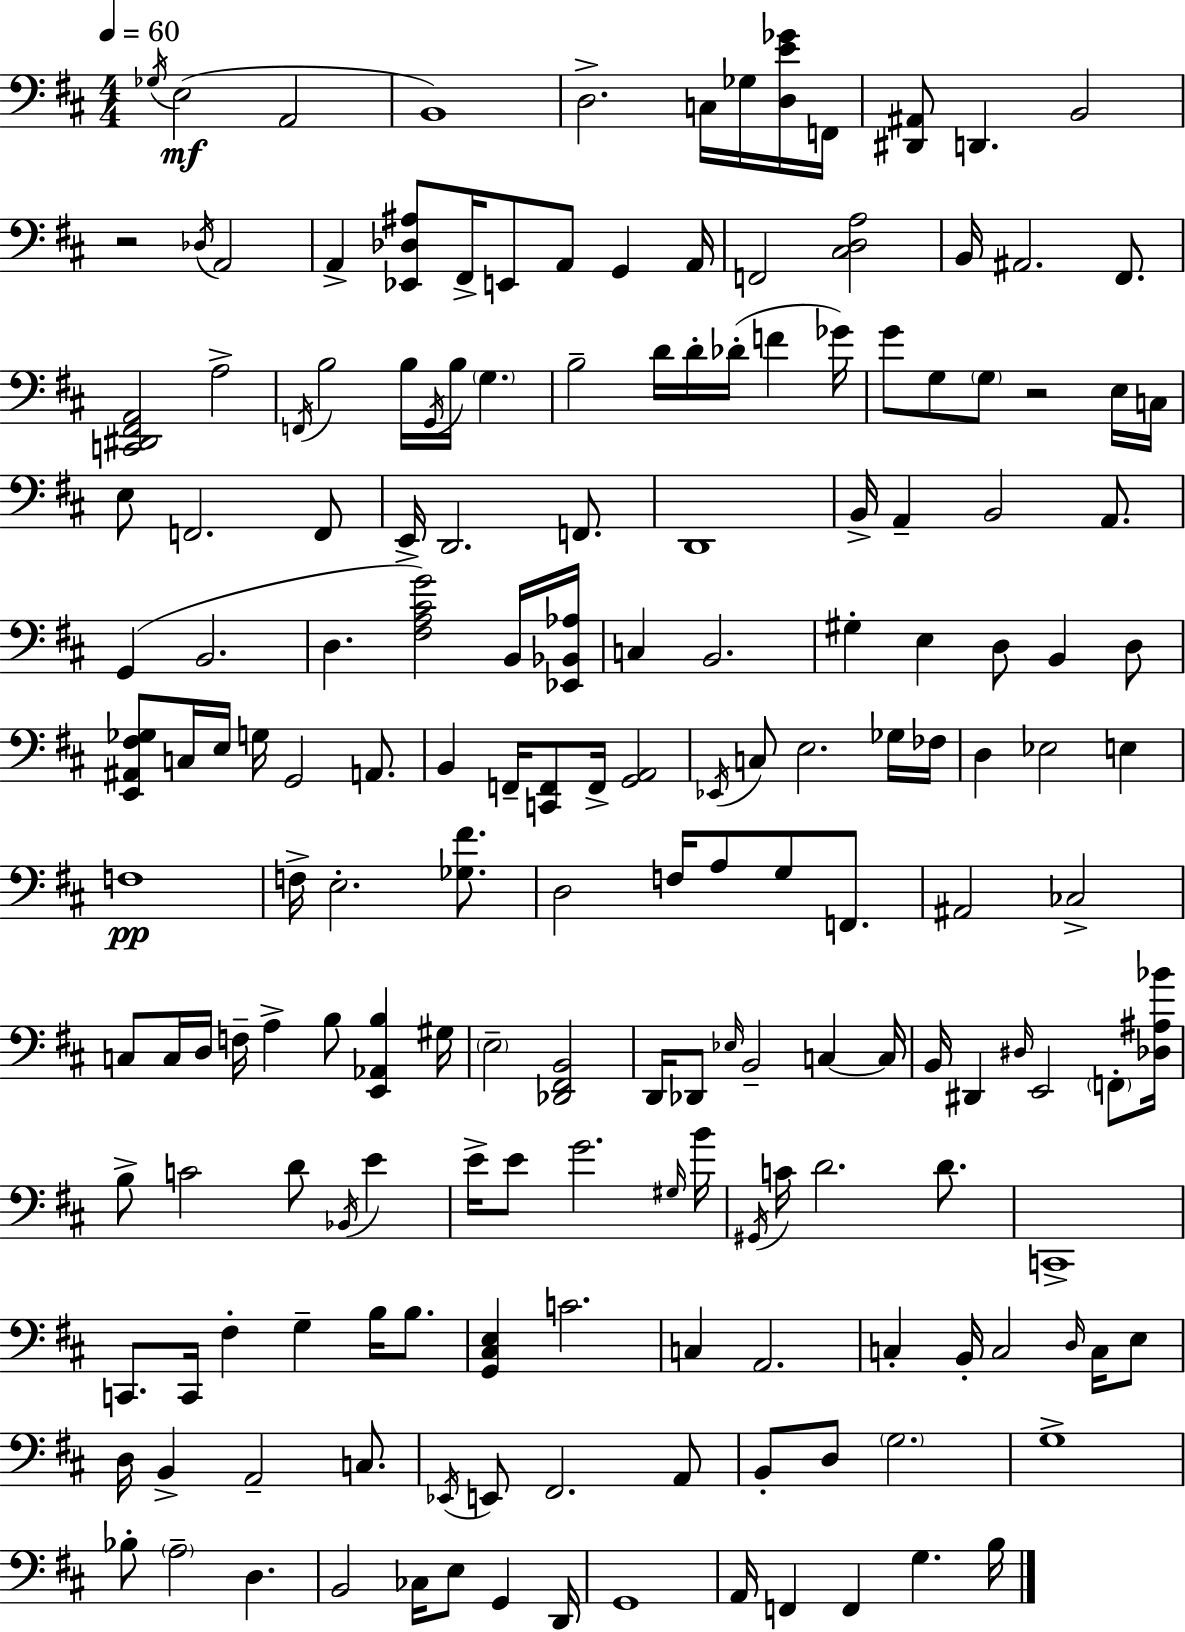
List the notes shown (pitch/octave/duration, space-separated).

{Gb3/s} E3/h A2/h B2/w D3/h. C3/s Gb3/s [D3,E4,Gb4]/s F2/s [D#2,A#2]/e D2/q. B2/h R/h {Db3/s} A2/h A2/q [Eb2,Db3,A#3]/e F#2/s E2/e A2/e G2/q A2/s F2/h [C#3,D3,A3]/h B2/s A#2/h. F#2/e. [C2,D#2,F#2,A2]/h A3/h {F2/s} B3/h B3/s {G2/s} B3/s G3/q. B3/h D4/s D4/s Db4/s F4/q Gb4/s G4/e G3/e G3/e R/h E3/s C3/s E3/e F2/h. F2/e E2/s D2/h. F2/e. D2/w B2/s A2/q B2/h A2/e. G2/q B2/h. D3/q. [F#3,A3,C#4,G4]/h B2/s [Eb2,Bb2,Ab3]/s C3/q B2/h. G#3/q E3/q D3/e B2/q D3/e [E2,A#2,F#3,Gb3]/e C3/s E3/s G3/s G2/h A2/e. B2/q F2/s [C2,F2]/e F2/s [G2,A2]/h {Eb2/s} C3/e E3/h. Gb3/s Fb3/s D3/q Eb3/h E3/q F3/w F3/s E3/h. [Gb3,F#4]/e. D3/h F3/s A3/e G3/e F2/e. A#2/h Cb3/h C3/e C3/s D3/s F3/s A3/q B3/e [E2,Ab2,B3]/q G#3/s E3/h [Db2,F#2,B2]/h D2/s Db2/e {Eb3/s} B2/h C3/q C3/s B2/s D#2/q {D#3/s} E2/h F2/e [Db3,A#3,Bb4]/s B3/e C4/h D4/e {Bb2/s} E4/q E4/s E4/e G4/h. {G#3/s} B4/s {G#2/s} C4/s D4/h. D4/e. C2/w C2/e. C2/s F#3/q G3/q B3/s B3/e. [G2,C#3,E3]/q C4/h. C3/q A2/h. C3/q B2/s C3/h {D3/s} C3/s E3/e D3/s B2/q A2/h C3/e. {Eb2/s} E2/e F#2/h. A2/e B2/e D3/e G3/h. G3/w Bb3/e A3/h D3/q. B2/h Cb3/s E3/e G2/q D2/s G2/w A2/s F2/q F2/q G3/q. B3/s